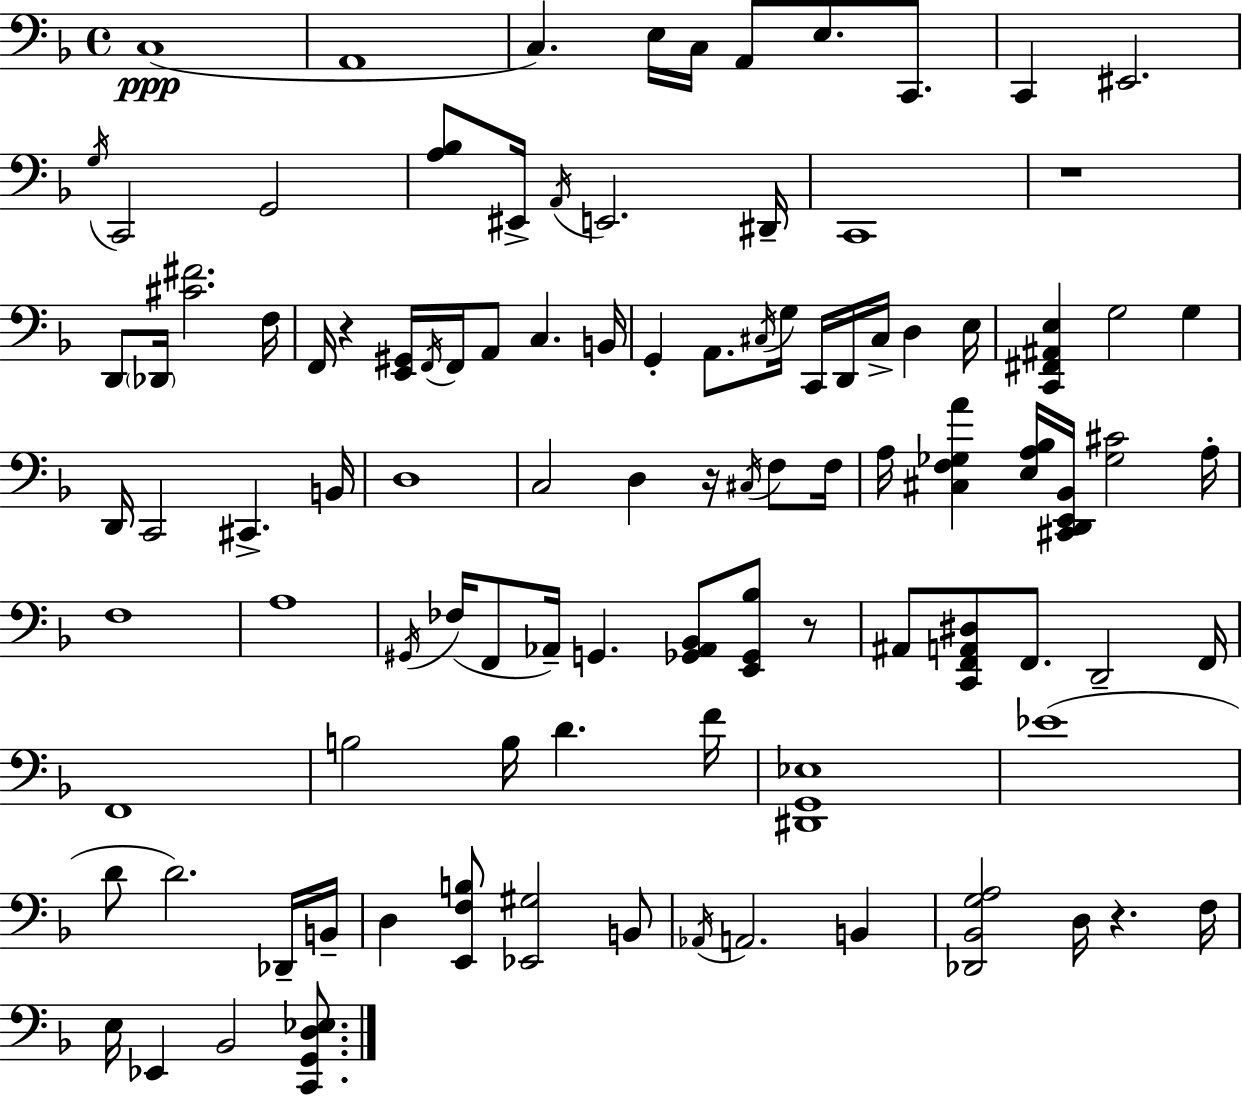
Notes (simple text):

C3/w A2/w C3/q. E3/s C3/s A2/e E3/e. C2/e. C2/q E#2/h. {G3/s} C2/h G2/h [A3,Bb3]/e E#2/s {A2/s} E2/h. D#2/s C2/w R/w D2/e Db2/s [C#4,F#4]/h. F3/s F2/s R/q [E2,G#2]/s {F2/s} F2/s A2/e C3/q. B2/s G2/q A2/e. {C#3/s} G3/s C2/s D2/s C#3/s D3/q E3/s [C2,F#2,A#2,E3]/q G3/h G3/q D2/s C2/h C#2/q. B2/s D3/w C3/h D3/q R/s {C#3/s} F3/e F3/s A3/s [C#3,F3,Gb3,A4]/q [E3,A3,Bb3]/s [C#2,D2,E2,Bb2]/s [Gb3,C#4]/h A3/s F3/w A3/w {G#2/s} Fb3/s F2/e Ab2/s G2/q. [Gb2,Ab2,Bb2]/e [E2,Gb2,Bb3]/e R/e A#2/e [C2,F2,A2,D#3]/e F2/e. D2/h F2/s F2/w B3/h B3/s D4/q. F4/s [D#2,G2,Eb3]/w Eb4/w D4/e D4/h. Db2/s B2/s D3/q [E2,F3,B3]/e [Eb2,G#3]/h B2/e {Ab2/s} A2/h. B2/q [Db2,Bb2,G3,A3]/h D3/s R/q. F3/s E3/s Eb2/q Bb2/h [C2,G2,D3,Eb3]/e.